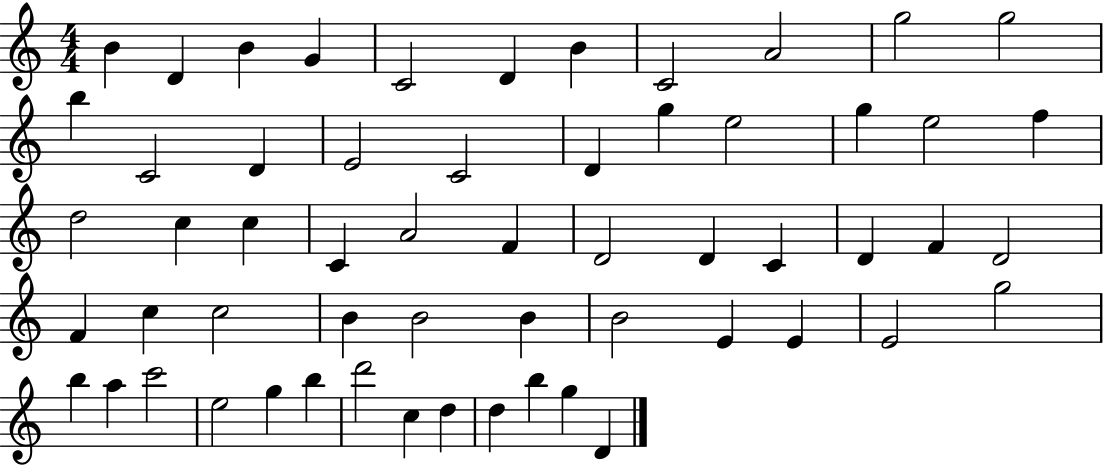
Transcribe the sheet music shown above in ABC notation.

X:1
T:
M:4/4
L:1/8
K:C
B2 D2 B2 G2 | C4 D2 B2 | C4 A4 | g4 g4 |
b2 C4 D2 | E4 C4 | D2 g2 e4 | g2 e4 f2 |
d4 c2 c2 | C2 A4 F2 | D4 D2 C2 | D2 F2 D4 |
F2 c2 c4 | B2 B4 B2 | B4 E2 E2 | E4 g4 |
b2 a2 c'4 | e4 g2 b2 | d'4 c2 d2 | d2 b2 g2 D2 |]